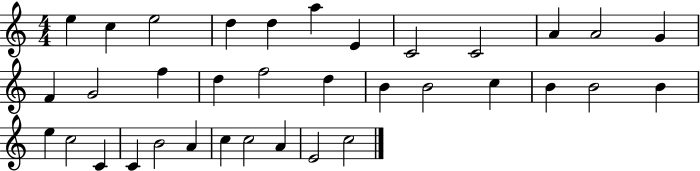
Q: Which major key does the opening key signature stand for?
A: C major